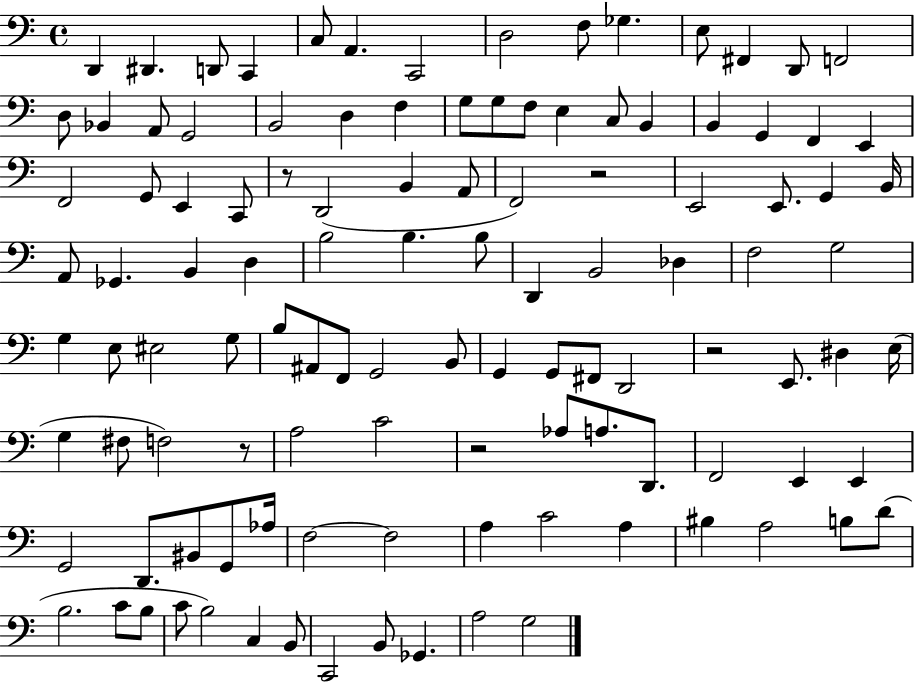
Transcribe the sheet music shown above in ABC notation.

X:1
T:
M:C
L:1/8
K:C clef=bass
D,,2 ^D,,3 =D,, C,,2 | C, A,,3 C,,4 | D,4 F, _G,3 | E, ^F,,2 D,, =F,,4 |
D, _B,,2 A,, G,,4 | B,,4 D,2 F,2 | G, G, F, E,2 C, B,,2 | B,,2 G,,2 F,,2 E,,2 |
F,,4 G,, E,,2 C,, | z (D,,4 B,,2 A,, | F,,4) z4 | E,,4 E,,3/2 G,,2 B,,/2 |
A,, _G,,3 B,,2 D,2 | B,4 B,3 B, | D,,2 B,,4 _D,2 | F,4 G,4 |
G,2 E, ^E,4 G, | B, ^A,, F,, G,,4 B,, | G,,2 G,, ^F,, D,,4 | z4 E,,3/2 ^D,2 (E,/2 |
G,2 ^F, =F,4) z | A,4 C4 | z4 _A, =A,3/2 D,,3/2 | F,,4 E,,2 E,,2 |
G,,4 D,,3/2 ^B,, G,, _A,/2 | F,4- F,4 | A,2 C4 A,2 | ^B,2 A,4 =B, (D |
B,6 C B, | C B,4) C,2 B,, | C,,4 B,, _G,,3 | A,4 G,4 |]